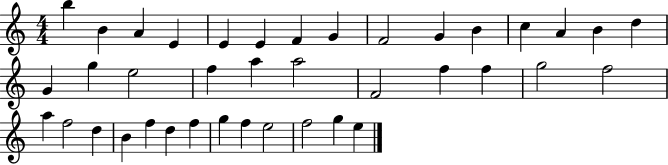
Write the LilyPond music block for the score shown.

{
  \clef treble
  \numericTimeSignature
  \time 4/4
  \key c \major
  b''4 b'4 a'4 e'4 | e'4 e'4 f'4 g'4 | f'2 g'4 b'4 | c''4 a'4 b'4 d''4 | \break g'4 g''4 e''2 | f''4 a''4 a''2 | f'2 f''4 f''4 | g''2 f''2 | \break a''4 f''2 d''4 | b'4 f''4 d''4 f''4 | g''4 f''4 e''2 | f''2 g''4 e''4 | \break \bar "|."
}